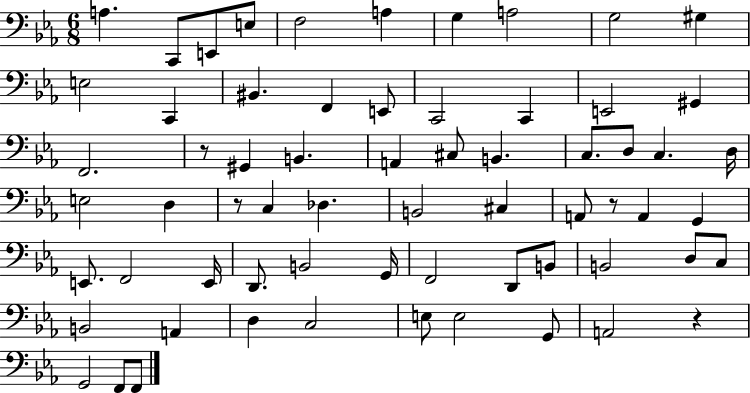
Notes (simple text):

A3/q. C2/e E2/e E3/e F3/h A3/q G3/q A3/h G3/h G#3/q E3/h C2/q B#2/q. F2/q E2/e C2/h C2/q E2/h G#2/q F2/h. R/e G#2/q B2/q. A2/q C#3/e B2/q. C3/e. D3/e C3/q. D3/s E3/h D3/q R/e C3/q Db3/q. B2/h C#3/q A2/e R/e A2/q G2/q E2/e. F2/h E2/s D2/e. B2/h G2/s F2/h D2/e B2/e B2/h D3/e C3/e B2/h A2/q D3/q C3/h E3/e E3/h G2/e A2/h R/q G2/h F2/e F2/e